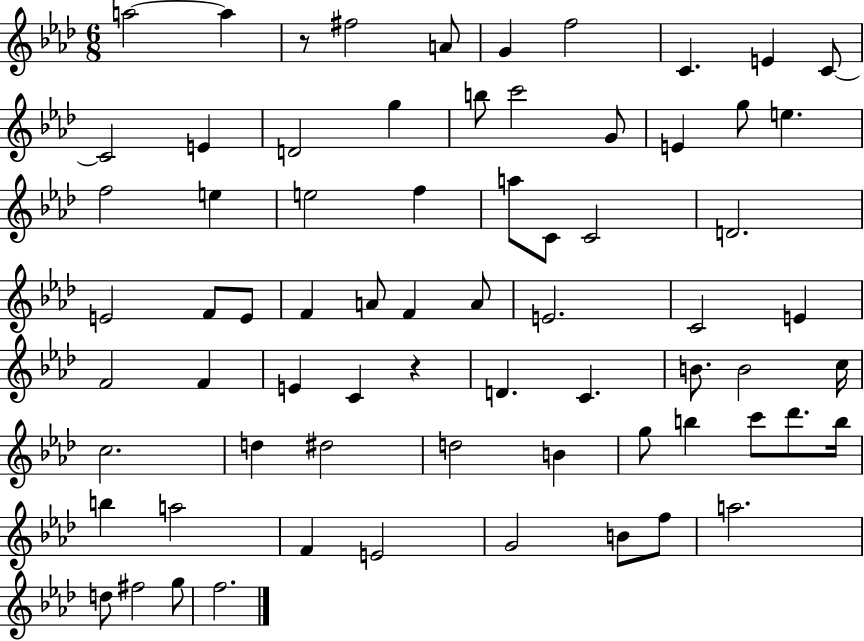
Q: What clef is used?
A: treble